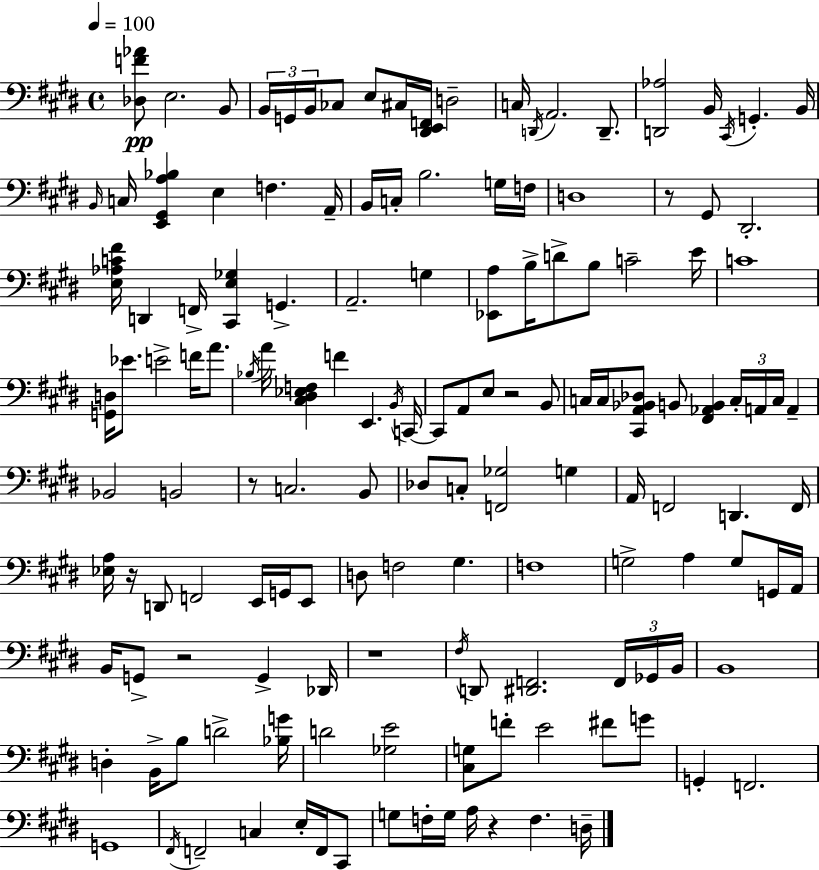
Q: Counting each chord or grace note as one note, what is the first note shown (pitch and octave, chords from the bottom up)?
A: [Db3,F4,Ab4]